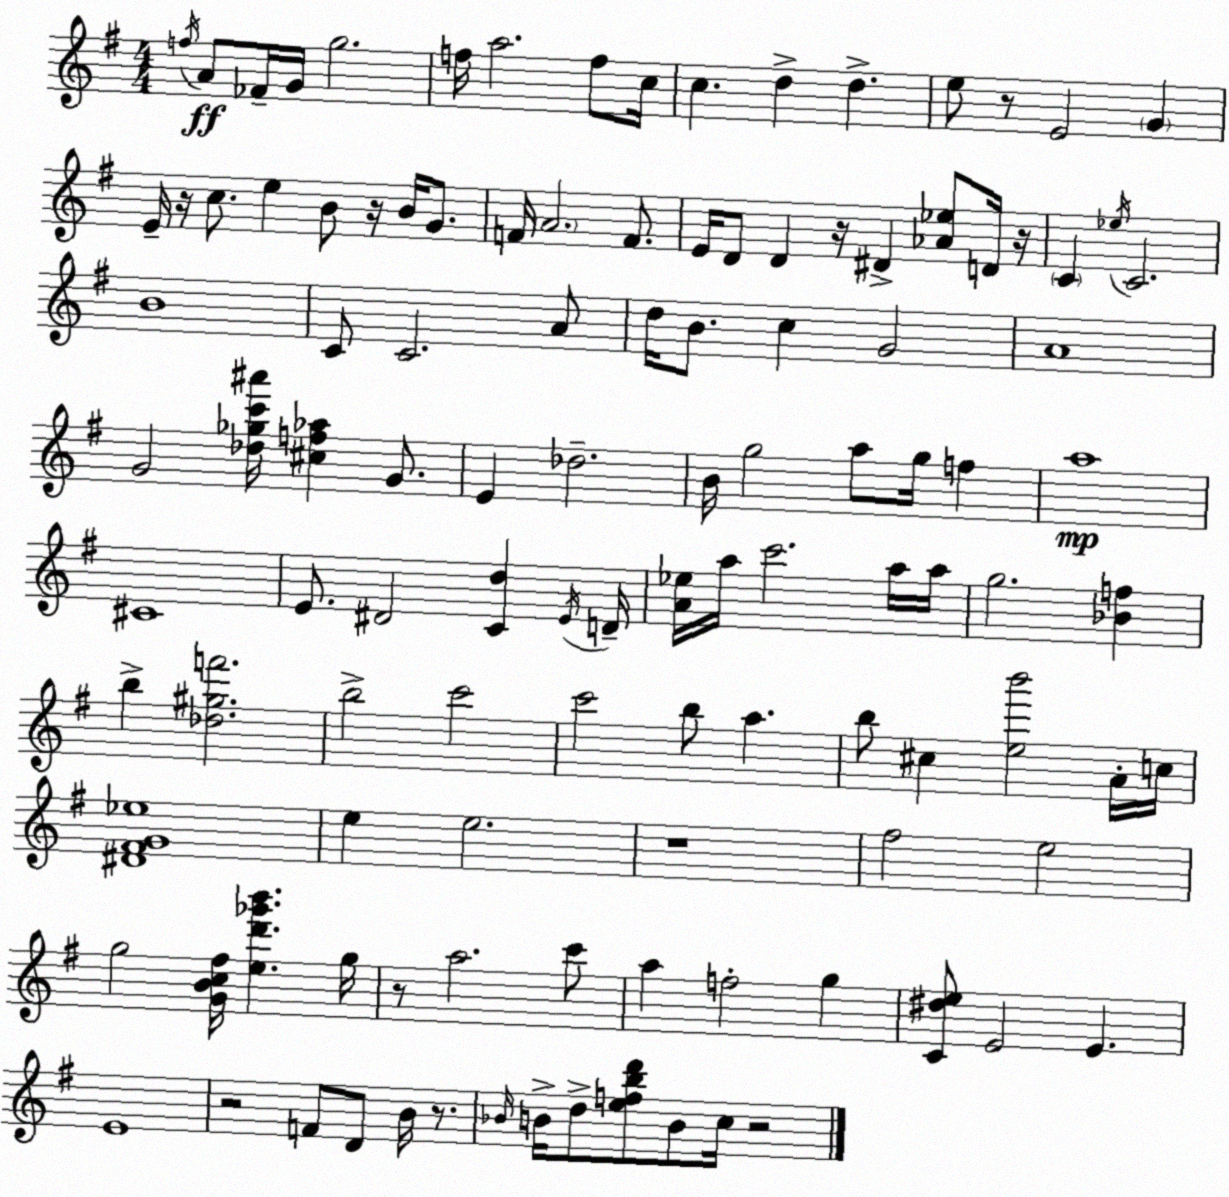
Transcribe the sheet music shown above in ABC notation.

X:1
T:
M:4/4
L:1/8
K:G
{/=f/2} !ff!A !tenuto!_F/2 G/2 g6 | =f/2 a6 =f c/2 | c3 !accent!d2 !accent!d3 | e z E4 G2 |
!tenuto!E/2 z/2 c3/2 e2 B z/2 B/2 G3/2 | =F/2 A6 =F3/2 | E/2 D D2 z/2 !accent!^D2 [_A_e] =D/2 z/2 | C2 {/_e/2} C6 |
B8 | C C6 A | d/2 B3/2 c2 G4 | A8 |
G4 [_d_gc'^a']/2 [^c=f_a]2 =G3/2 | E2 !tenuto!_d6 | B/2 g4 a g/2 =f2 | !mp!a8 |
^C8 | E3/2 ^D4 [C=d]2 {/E/2} !tenuto!=D/2 | [A_e]/2 a/2 c'6 a/2 a/2 | g6 [_B=f]2 |
!accent!b2 [_d^g=f']6 | !accent!b4 c'4 | c'4 b a3 | b ^c2 [eb']4 .A/2 =c/2 |
[^DFG_e]8 | e2 e6 | z8 | f4 e4 |
g4 [GBcf]/2 [ed'_g'b']3 =g/2 | z a6 c' | a2 .=f4 g2 | [C^de] E4 E3 |
E8 | z4 =F D B/2 z3/2 | {_B/2} !accent!=B/2 !accent!d [e=f=bd'] =B c/2 z4 |]